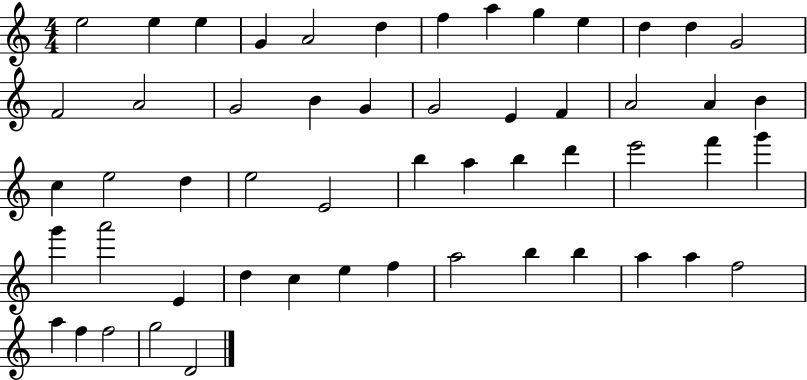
E5/h E5/q E5/q G4/q A4/h D5/q F5/q A5/q G5/q E5/q D5/q D5/q G4/h F4/h A4/h G4/h B4/q G4/q G4/h E4/q F4/q A4/h A4/q B4/q C5/q E5/h D5/q E5/h E4/h B5/q A5/q B5/q D6/q E6/h F6/q G6/q G6/q A6/h E4/q D5/q C5/q E5/q F5/q A5/h B5/q B5/q A5/q A5/q F5/h A5/q F5/q F5/h G5/h D4/h